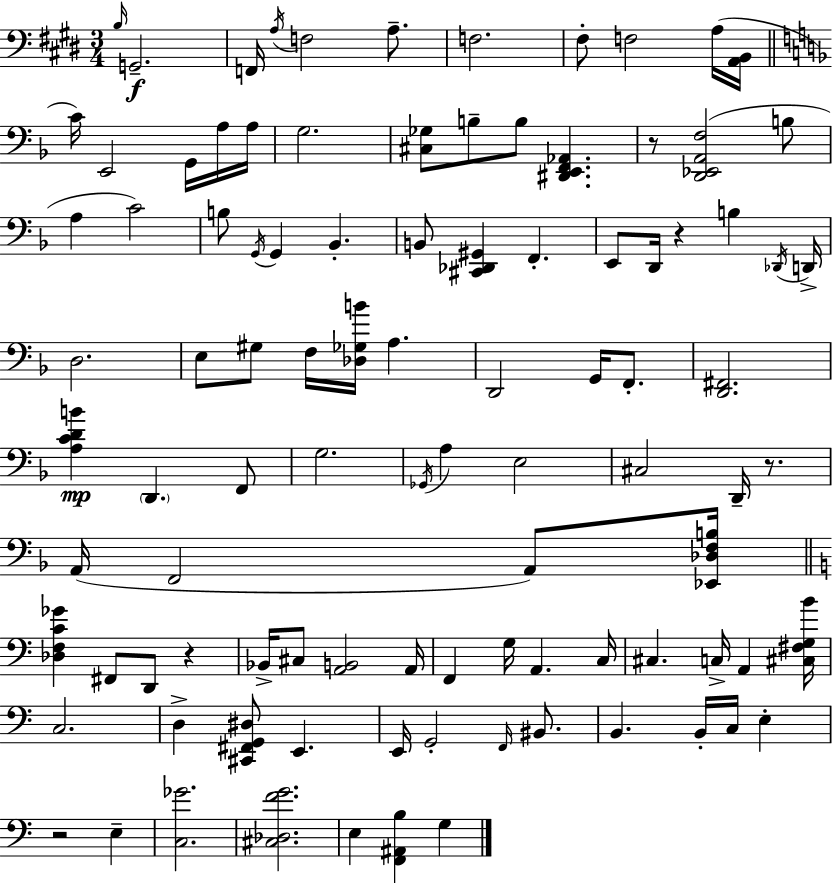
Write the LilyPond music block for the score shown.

{
  \clef bass
  \numericTimeSignature
  \time 3/4
  \key e \major
  \grace { b16 }\f g,2.-- | f,16 \acciaccatura { a16 } f2 a8.-- | f2. | fis8-. f2 a16( <a, b,>16 | \break \bar "||" \break \key d \minor c'16) e,2 g,16 a16 a16 | g2. | <cis ges>8 b8-- b8 <dis, e, f, aes,>4. | r8 <d, ees, a, f>2( b8 | \break a4 c'2) | b8 \acciaccatura { g,16 } g,4 bes,4.-. | b,8 <cis, des, gis,>4 f,4.-. | e,8 d,16 r4 b4 \acciaccatura { des,16 } d,16-> | \break d2. | e8 gis8 f16 <des ges b'>16 a4. | d,2 g,16 f,8.-. | <d, fis,>2. | \break <a c' d' b'>4\mp \parenthesize d,4. f,8 | g2. | \acciaccatura { ges,16 } a4 e2 | cis2 d,16-- r8. | \break a,16( f,2 a,8) <ees, des f b>16 | \bar "||" \break \key c \major <des f c' ges'>4 fis,8 d,8 r4 | bes,16-> cis8 <a, b,>2 a,16 | f,4 g16 a,4. c16 | cis4. c16-> a,4 <cis fis g b'>16 | \break c2. | d4-> <cis, fis, g, dis>8 e,4. | e,16 g,2-. \grace { f,16 } bis,8. | b,4. b,16-. c16 e4-. | \break r2 e4-- | <c ges'>2. | <cis des f' g'>2. | e4 <f, ais, b>4 g4 | \break \bar "|."
}